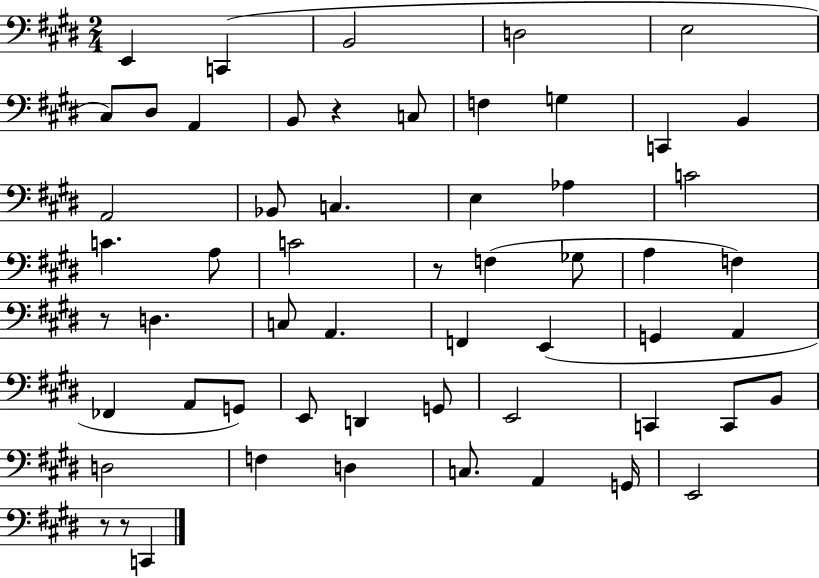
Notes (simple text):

E2/q C2/q B2/h D3/h E3/h C#3/e D#3/e A2/q B2/e R/q C3/e F3/q G3/q C2/q B2/q A2/h Bb2/e C3/q. E3/q Ab3/q C4/h C4/q. A3/e C4/h R/e F3/q Gb3/e A3/q F3/q R/e D3/q. C3/e A2/q. F2/q E2/q G2/q A2/q Fb2/q A2/e G2/e E2/e D2/q G2/e E2/h C2/q C2/e B2/e D3/h F3/q D3/q C3/e. A2/q G2/s E2/h R/e R/e C2/q